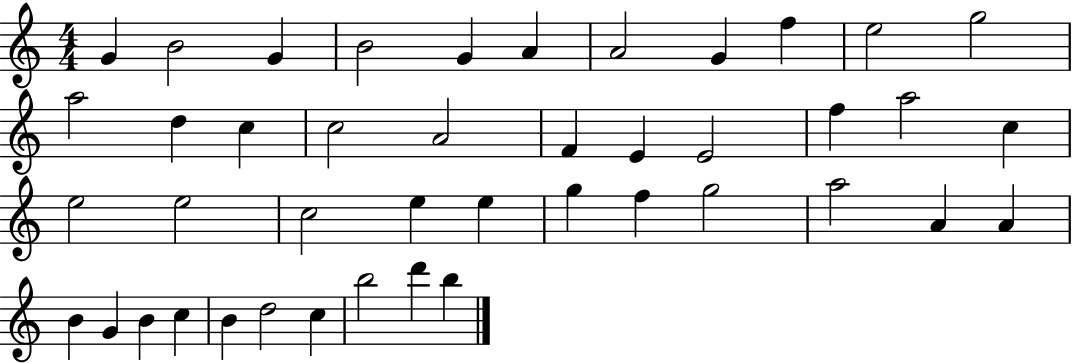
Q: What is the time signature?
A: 4/4